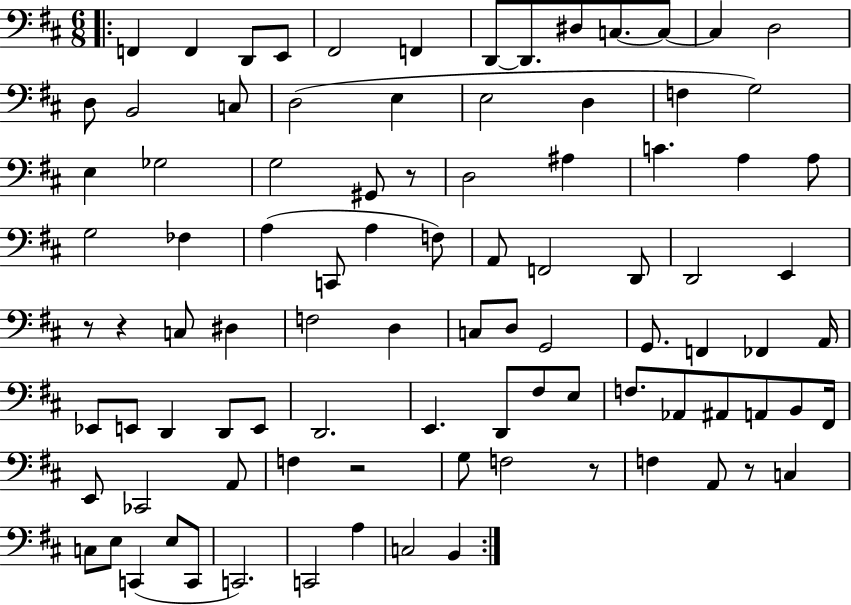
X:1
T:
M:6/8
L:1/8
K:D clef=bass
|: =F,,2 =F,,2 D,, E,, | F,,4 =F,,2 | D,,- D,,3/2 ^D, =C,3/2- =C,- | =C,2 D,4 |
D, B,,4 =C, | (D,4 E,2 | E,4 D,2 | =F,2 G,4) |
E,2 _G,4 | G,4 ^G,, z | D,4 ^A,2 | =C3 A,2 A, |
G,4 _F,2 | (A,2 =C,, A,2 =F,) | A,, =F,,4 D,, | D,,4 E,,2 |
z z2 =C, ^D,2 | =F,4 D,2 | =C, D, G,,4 | G,,3/2 =F,,2 _F,,2 A,,/2 |
_E,, =E,, D,,2 D,, =E,, | D,,6 | E,,3 D,, F, E, | =F,3/2 _A,, ^A,, =A,, B,, ^F,,/2 |
E,, _C,,4 A,, | =F,2 z4 | G, =F,4 z | =F,2 A,, z =C,2 |
=C, E, (=C,,2 E, =C,, | =C,,6) | =C,,4 A,2 | =C,4 B,,2 :|